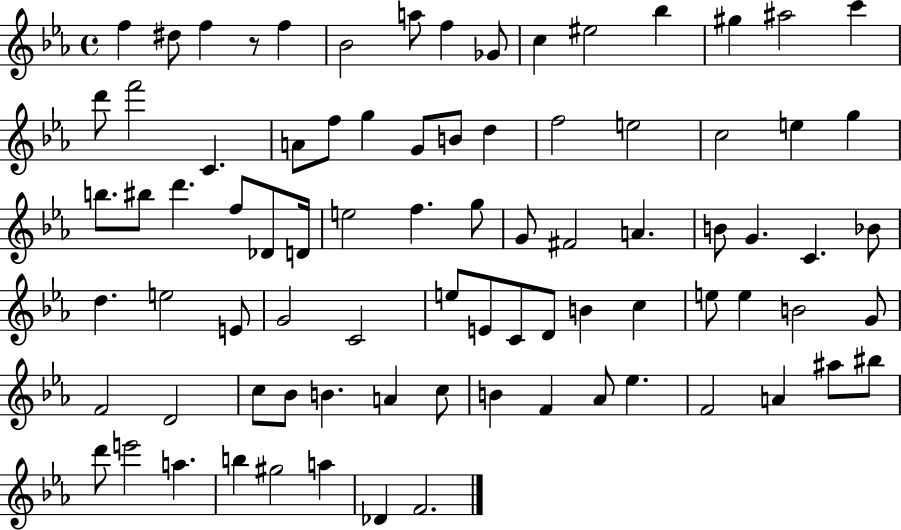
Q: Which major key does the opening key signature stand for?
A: Eb major